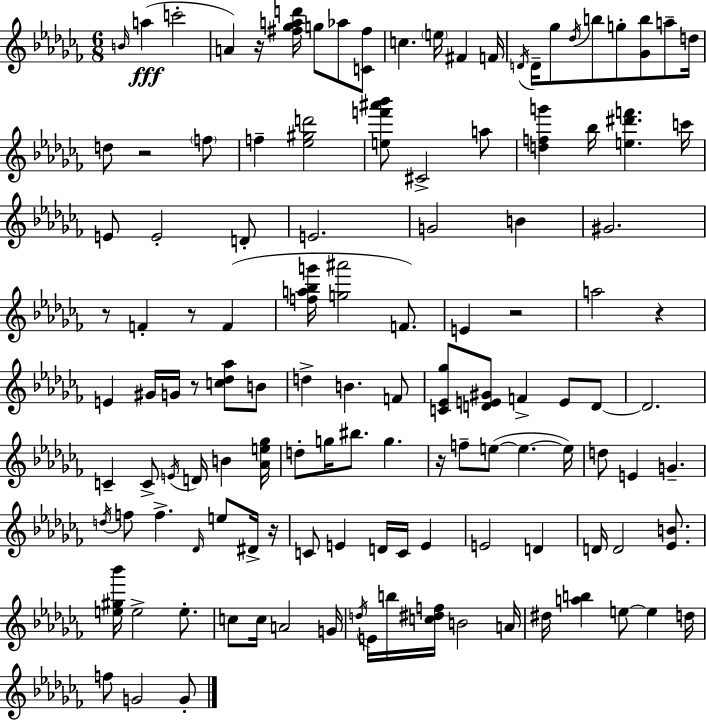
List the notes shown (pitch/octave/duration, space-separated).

{B4/s} A5/q C6/h A4/q R/s [F#5,Gb5,A5,D6]/s G5/e Ab5/e [C4,F#5]/e C5/q. E5/s F#4/q F4/s {D4/s} D4/s Gb5/e {Db5/s} B5/e G5/e [Gb4,B5]/e A5/e D5/s D5/e R/h F5/e F5/q [Eb5,G#5,D6]/h [E5,F6,A#6,Bb6]/e C#4/h A5/e [D5,F5,G6]/q Bb5/s [E5,D#6,F6]/q. C6/s E4/e E4/h D4/e E4/h. G4/h B4/q G#4/h. R/e F4/q R/e F4/q [F5,A5,Bb5,G6]/s [G5,A#6]/h F4/e. E4/q R/h A5/h R/q E4/q G#4/s G4/s R/e [C5,Db5,Ab5]/e B4/e D5/q B4/q. F4/e [C4,Eb4,Gb5]/e [D4,E4,G#4]/e F4/q E4/e D4/e D4/h. C4/q C4/e {E4/s} D4/s B4/q [Ab4,E5,Gb5]/s D5/e G5/s B#5/e. G5/q. R/s F5/e E5/e E5/q. E5/s D5/e E4/q G4/q. {D5/s} F5/e F5/q. {Db4/s} E5/e D#4/s R/s C4/e E4/q D4/s C4/s E4/q E4/h D4/q D4/s D4/h [Eb4,B4]/e. [E5,G#5,Bb6]/s E5/h E5/e. C5/e C5/s A4/h G4/s {D5/s} E4/s B5/s [C5,D#5,F5]/s B4/h A4/s D#5/s [A5,B5]/q E5/e E5/q D5/s F5/e G4/h G4/e